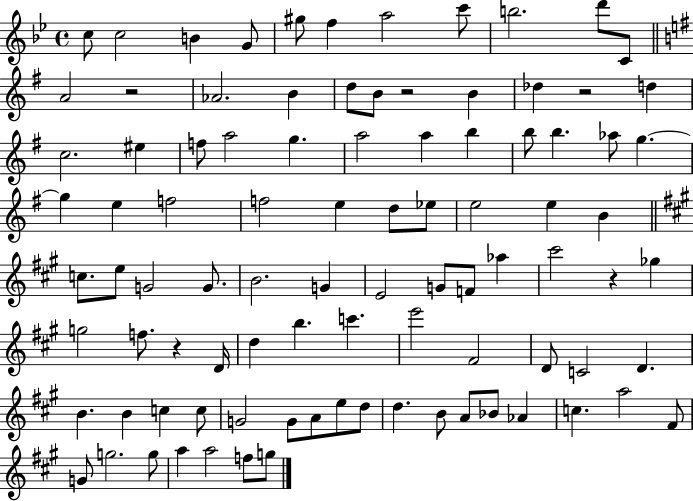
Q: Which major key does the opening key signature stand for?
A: Bb major